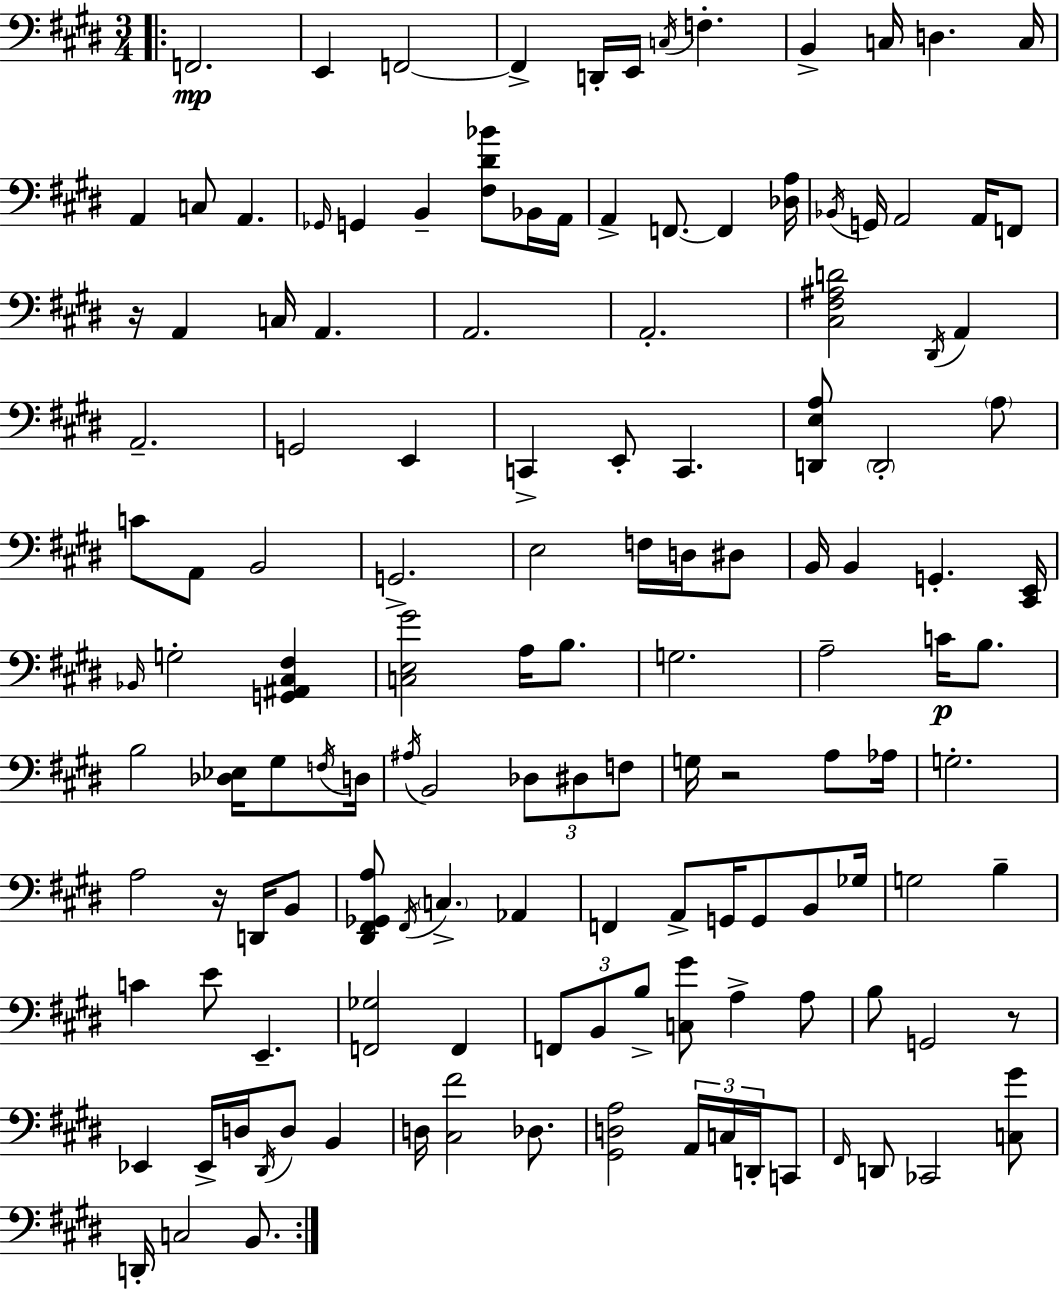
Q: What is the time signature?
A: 3/4